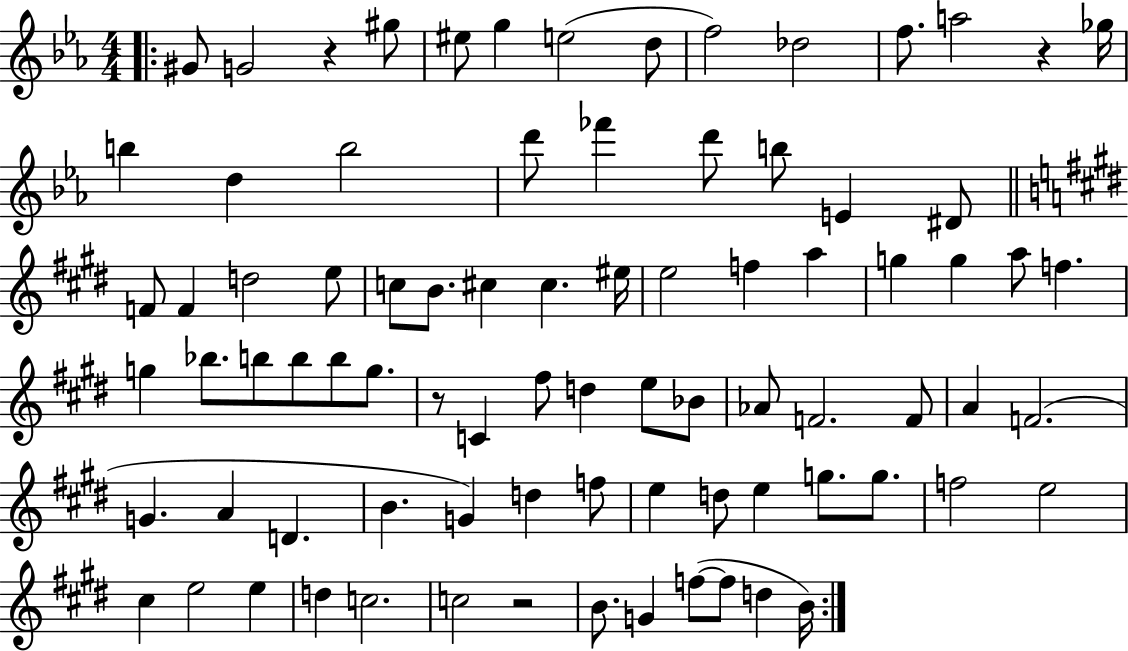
G#4/e G4/h R/q G#5/e E#5/e G5/q E5/h D5/e F5/h Db5/h F5/e. A5/h R/q Gb5/s B5/q D5/q B5/h D6/e Fb6/q D6/e B5/e E4/q D#4/e F4/e F4/q D5/h E5/e C5/e B4/e. C#5/q C#5/q. E#5/s E5/h F5/q A5/q G5/q G5/q A5/e F5/q. G5/q Bb5/e. B5/e B5/e B5/e G5/e. R/e C4/q F#5/e D5/q E5/e Bb4/e Ab4/e F4/h. F4/e A4/q F4/h. G4/q. A4/q D4/q. B4/q. G4/q D5/q F5/e E5/q D5/e E5/q G5/e. G5/e. F5/h E5/h C#5/q E5/h E5/q D5/q C5/h. C5/h R/h B4/e. G4/q F5/e F5/e D5/q B4/s